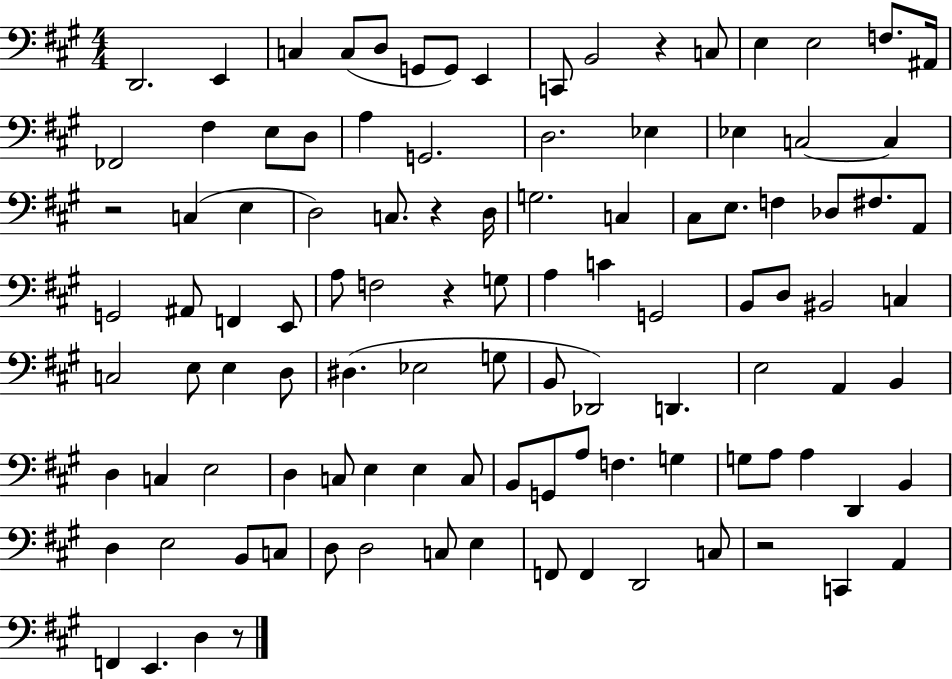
{
  \clef bass
  \numericTimeSignature
  \time 4/4
  \key a \major
  d,2. e,4 | c4 c8( d8 g,8 g,8) e,4 | c,8 b,2 r4 c8 | e4 e2 f8. ais,16 | \break fes,2 fis4 e8 d8 | a4 g,2. | d2. ees4 | ees4 c2~ c4 | \break r2 c4( e4 | d2) c8. r4 d16 | g2. c4 | cis8 e8. f4 des8 fis8. a,8 | \break g,2 ais,8 f,4 e,8 | a8 f2 r4 g8 | a4 c'4 g,2 | b,8 d8 bis,2 c4 | \break c2 e8 e4 d8 | dis4.( ees2 g8 | b,8 des,2) d,4. | e2 a,4 b,4 | \break d4 c4 e2 | d4 c8 e4 e4 c8 | b,8 g,8 a8 f4. g4 | g8 a8 a4 d,4 b,4 | \break d4 e2 b,8 c8 | d8 d2 c8 e4 | f,8 f,4 d,2 c8 | r2 c,4 a,4 | \break f,4 e,4. d4 r8 | \bar "|."
}